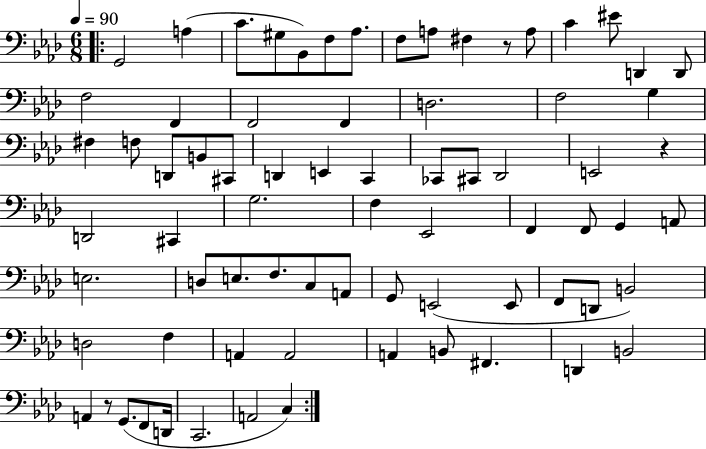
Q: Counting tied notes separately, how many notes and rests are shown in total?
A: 74